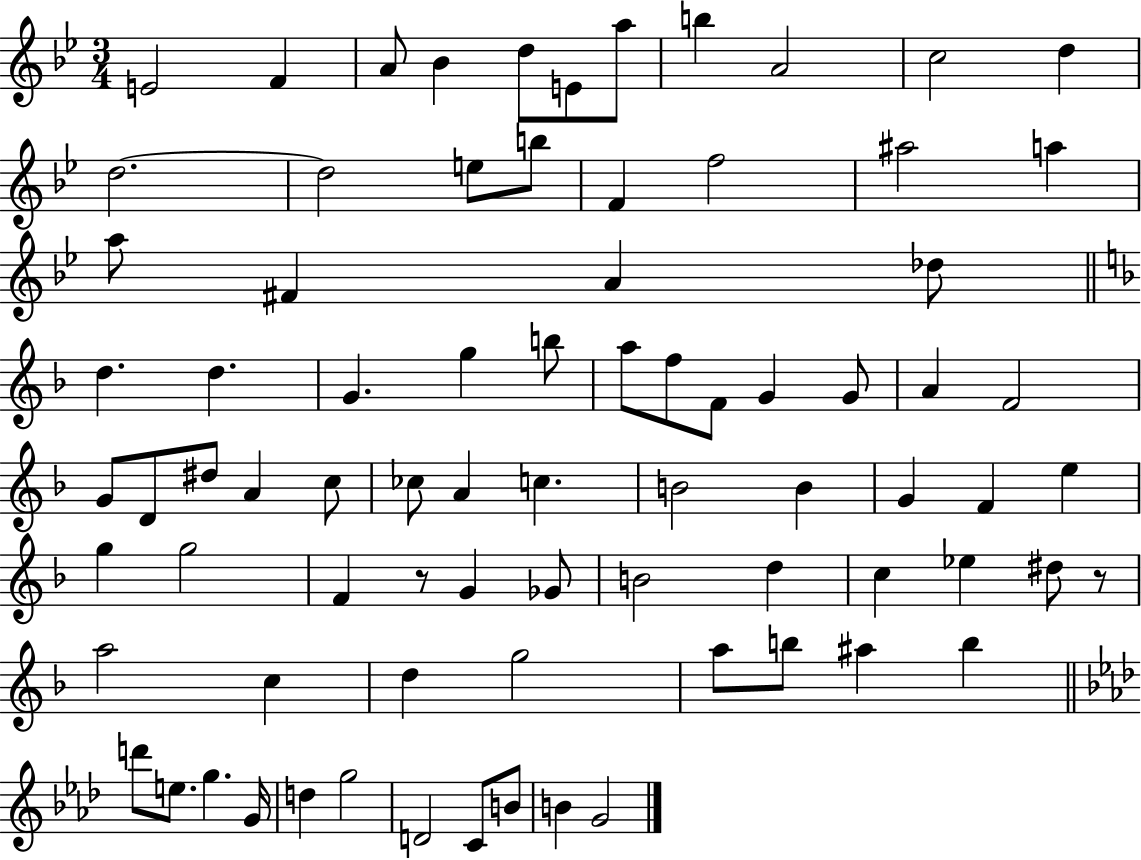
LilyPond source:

{
  \clef treble
  \numericTimeSignature
  \time 3/4
  \key bes \major
  e'2 f'4 | a'8 bes'4 d''8 e'8 a''8 | b''4 a'2 | c''2 d''4 | \break d''2.~ | d''2 e''8 b''8 | f'4 f''2 | ais''2 a''4 | \break a''8 fis'4 a'4 des''8 | \bar "||" \break \key f \major d''4. d''4. | g'4. g''4 b''8 | a''8 f''8 f'8 g'4 g'8 | a'4 f'2 | \break g'8 d'8 dis''8 a'4 c''8 | ces''8 a'4 c''4. | b'2 b'4 | g'4 f'4 e''4 | \break g''4 g''2 | f'4 r8 g'4 ges'8 | b'2 d''4 | c''4 ees''4 dis''8 r8 | \break a''2 c''4 | d''4 g''2 | a''8 b''8 ais''4 b''4 | \bar "||" \break \key f \minor d'''8 e''8. g''4. g'16 | d''4 g''2 | d'2 c'8 b'8 | b'4 g'2 | \break \bar "|."
}